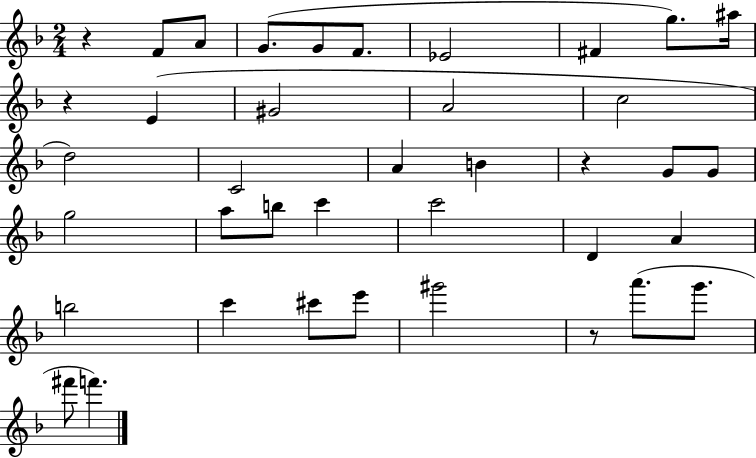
X:1
T:
M:2/4
L:1/8
K:F
z2 F A | (G3/2 G F3/2 | _E4 | ^F2 g3/2) ^a/2 |
z2 (E2 | ^G4 | A4 | c4 |
d4) | C4 | A2 =B2 | z2 G G |
g4 | a =b c'2 | c'4 | D2 A2 |
=b4 | c'2 ^c' e' | ^g'4 | z (a'3/2 g'3/2 |
^f' =f'3) |]